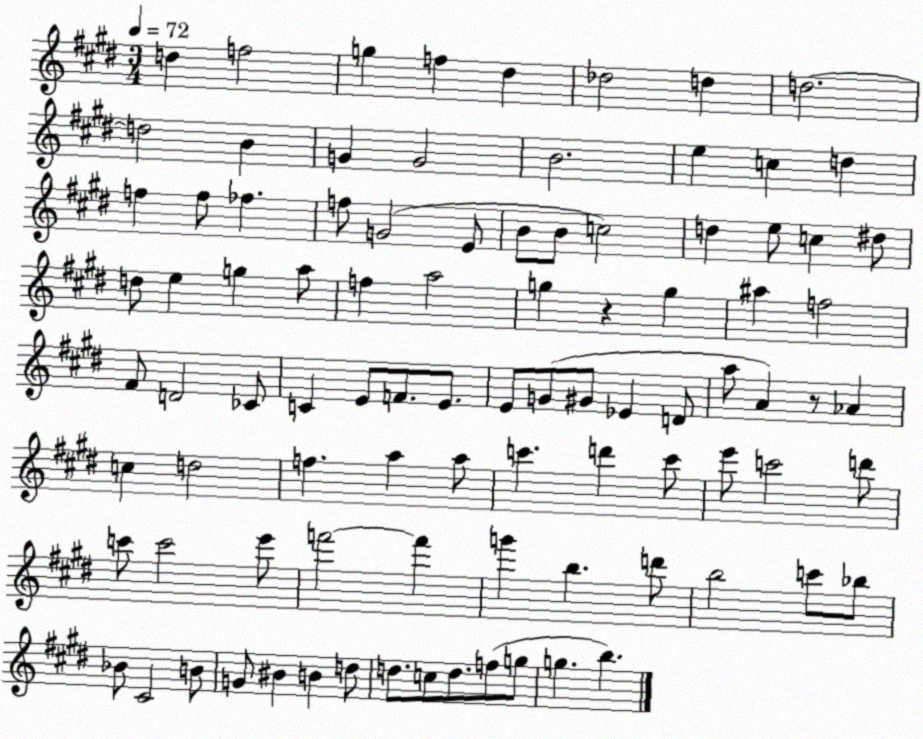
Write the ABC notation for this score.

X:1
T:
M:3/4
L:1/8
Q:1/4=72
K:E
=d2 =f4 | =g2 =f2 d2 | _d4 =d2 | =d6- |
=d4 B2 | =G2 =G4 | B6 | e2 =c2 =d2 |
=f2 =f _f3 | =f (=G4 E | B B =c4) | =d2 e =c2 ^d |
=d e2 =g2 a | =f2 a4 | =g2 z2 =g2 | ^a2 =f4 |
F =D4 _C | =C2 E =F3/2 E3/2 | E (=G ^G _E2 =D | a A2) z _A2 |
=c2 =d4 | =f3 a2 a | =c'3 =d'2 =c' | e' =c'4 =d' |
=c' =c'4 e' | =f'4- =f'2 | =g'2 b3 =d' | b4 =c' _b |
_B C4 =B | =G ^B2 =B2 =d | =d3/2 =c =d3/2 (=f =g | =g3 b3) |]